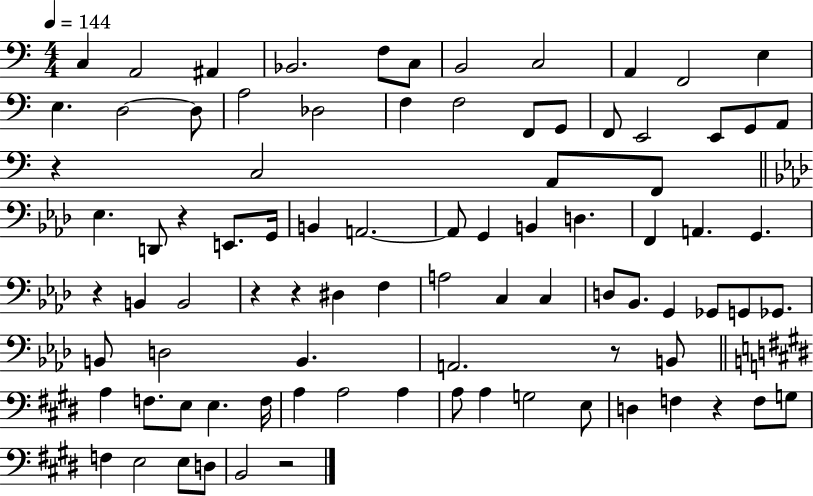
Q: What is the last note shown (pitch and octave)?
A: B2